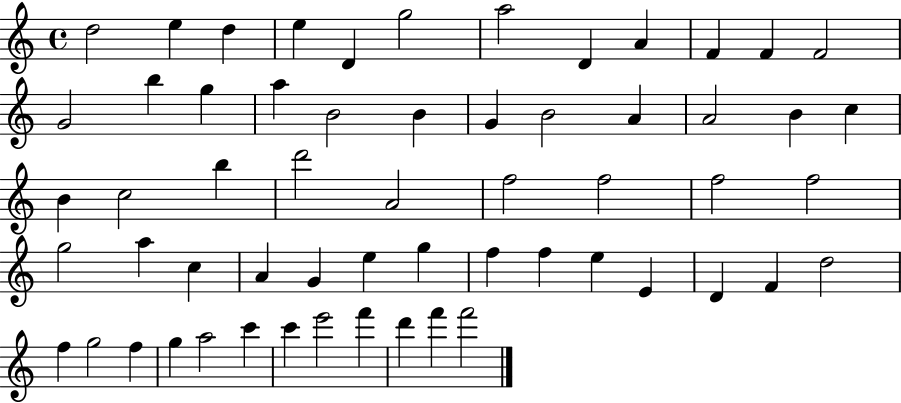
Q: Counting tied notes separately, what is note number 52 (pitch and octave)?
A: A5